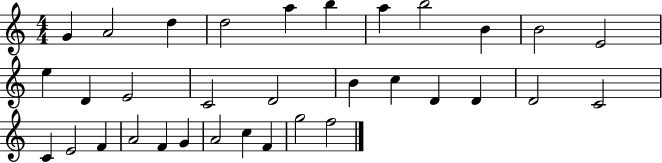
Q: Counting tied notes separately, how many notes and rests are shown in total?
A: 33